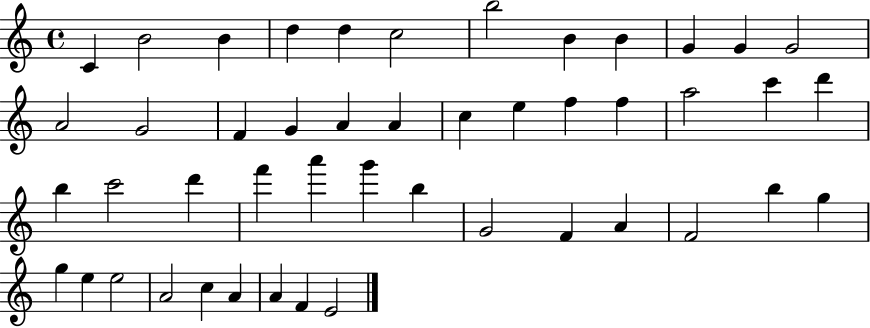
X:1
T:
M:C
L:1/8
K:C
C2 B4 B2 | d2 d2 c4 | b4 B2 B2 | G2 G2 G4 |
A4 G4 | F2 G2 A2 A2 | c2 e2 f2 f2 | a4 c'2 d'2 |
b2 c'4 d'2 | f'2 a'2 g'2 b2 | G4 F2 A2 | F4 b2 g2 |
g2 e2 e4 | A4 c2 A2 | A2 F2 E4 |]